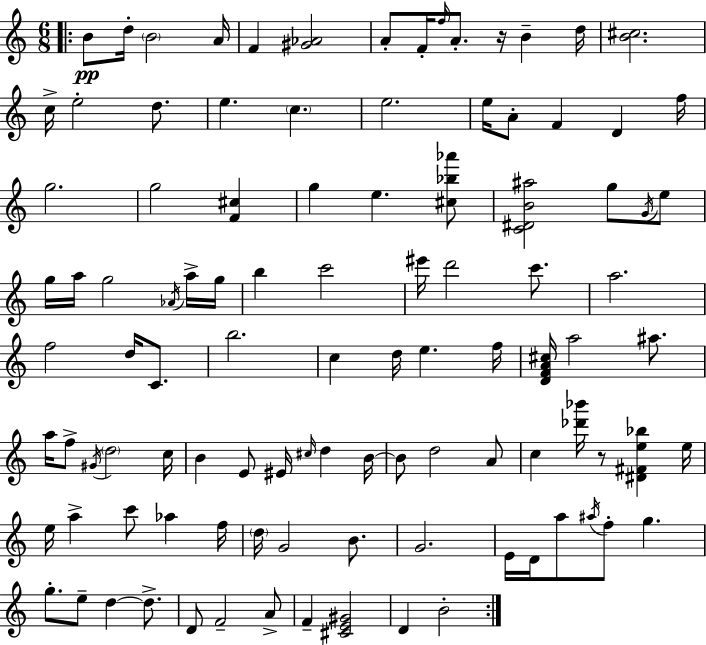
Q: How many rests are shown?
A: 2